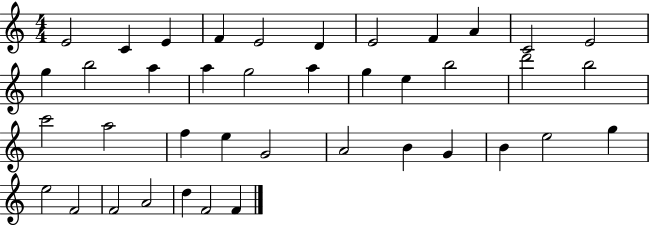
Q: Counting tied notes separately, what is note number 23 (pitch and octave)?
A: C6